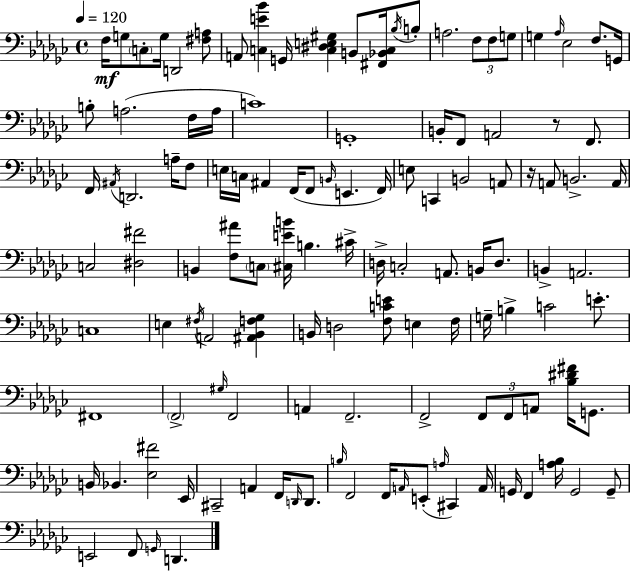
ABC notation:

X:1
T:
M:C
L:1/8
Q:1/4=120
K:Ebm clef=bass
!mf!F,/2 =G, .=C, =G,/2 =D,,4 [^F,=A,] | =A,, [=C,=EB]2 =G,,/2 [=C,^D,=E,^G,]2 =B,, [^F,,_B,,=C,]/2 {/_B,/2} .=B, | =A,6 (3F, F, =G, | =G,2 {A,/2} E,4 F,3/2 =G,,/2 |
.=B, (=A,6 F,/2 =A,/2 | =C8) | .=G,,8 | .=B,,/2 F,, =A,,4 z F,,3/2 |
F,,/2 {/^A,,/2} =D,,6 !tenuto!=A,/2 F, | =E,/2 =C,/2 ^A,,2 (F,,/2 F,, {=B,,/2} =E,,3 F,,/2) | =E, =C,,2 =B,,4 =A,, | z/2 =A,, !accent!=B,,6 =A,,/2 |
=C,4 [^D,^F]4 | =B,,2 [F,^A] =C, [^C,=E=B]/2 =B,3 !accent!^C/2 | !accent!=D,/2 .=C,4 =A,,3/2 =B,,/2 =D,3/2 | !accent!=B,,2 =A,,6 |
=C,8 | =E,2 {/^F,/2} =A,,4 [^A,,B,,=F,G,]2 | =B,,/2 =D,4 [F,=C=E] =E,2 F,/2 | !tenuto!=G,/2 !accent!=B,2 =C4 .=E3/2 |
^F,,8 | !accent!F,,4 {^G,/2} F,,4 | =A,,2 !tenuto!F,,6 | !accent!F,,4 (3F,, F,, =A,, [B,^D^F]/2 =G,,3/2 |
=B,,/2 _B,,3 [E,^F]4 E,,/2 | !tenuto!^C,,4 =A,,2 F,,/2 {=D,,/2} =D,,3/2 | {=B,/2} F,,4 F,,/2 {=A,,/2} (.=E,, {=A,/2} ^C,,2) =A,,/2 | =G,,/2 F,,2 [=A,B,]/2 =G,,4 !tenuto!=G,, |
=E,,4 F,, {=G,,/2} =D,,3 |]